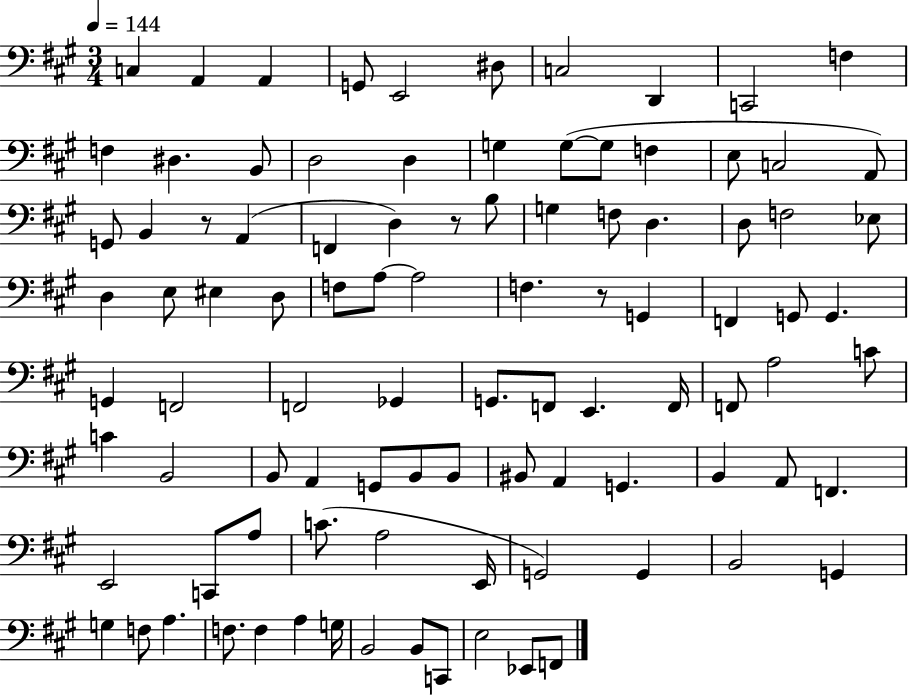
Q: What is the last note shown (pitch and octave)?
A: F2